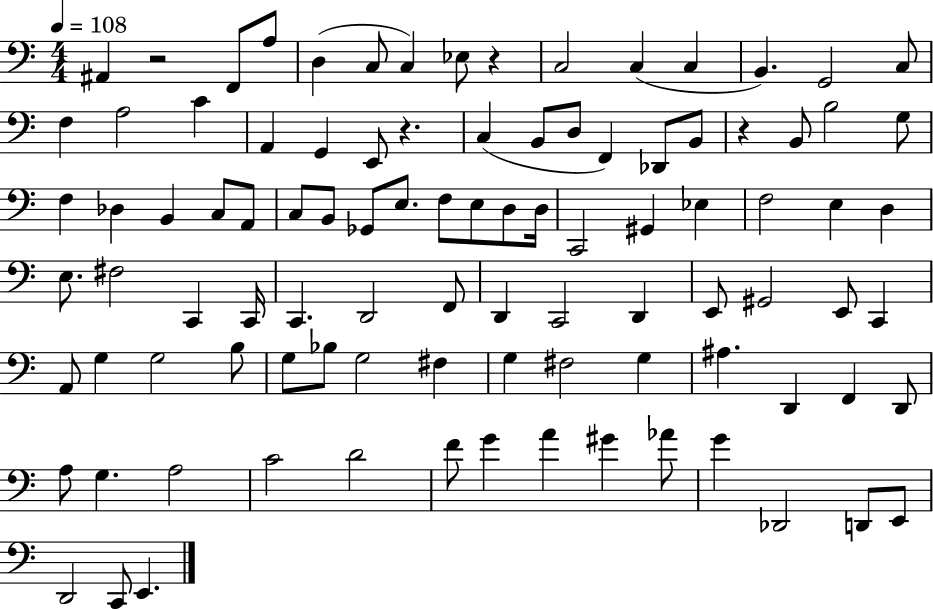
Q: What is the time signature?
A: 4/4